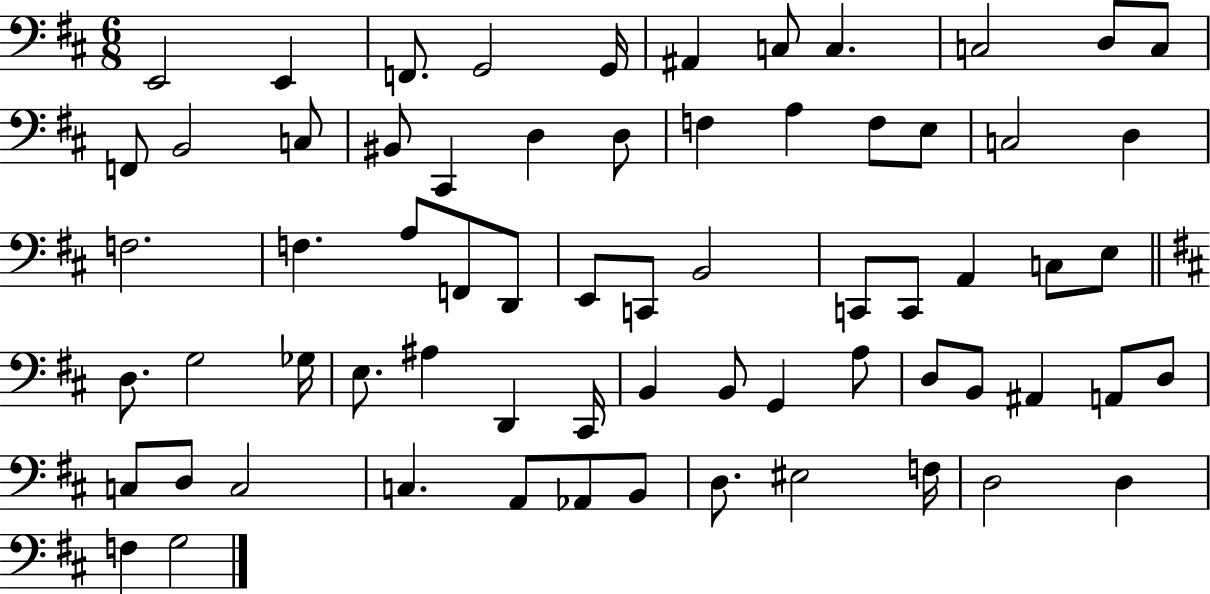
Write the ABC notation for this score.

X:1
T:
M:6/8
L:1/8
K:D clef=bass
E,,4 E,,2 | =F,,3/2 G,,4 G,,/2 | ^A,,2 =C, =C,3 | =C,4 D, =C, |
=F,, B,,4 =C, | ^B,, C,,2 D,2 D, | =F,2 A,2 =F, E, | =C,4 D,2 |
=F,6 | =F,3 A, =F,, D,, | E,, =C,, B,,4 | =C,, =C,, A,,2 =C, E, ||
K:D clef=bass
D,3/2 G,4 _G,/2 | E,3/2 ^A,2 D,,2 C,,/2 | B,,2 B,, G,,2 A, | D, B,, ^A,,2 =A,, D, |
=C, D, =C,4 | =C,3 A,, _A,, B,, | D,3/2 ^E,4 =F,/2 | D,4 D,2 |
=F,2 G,4 |]